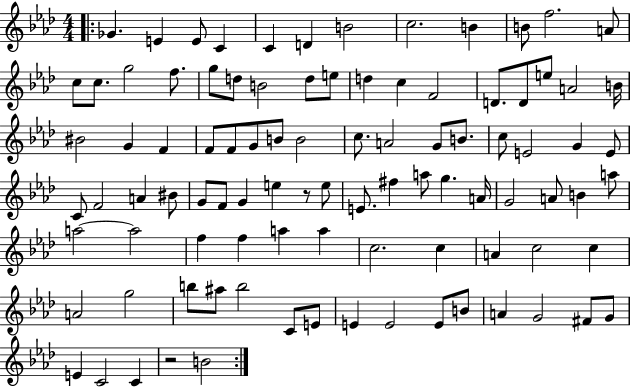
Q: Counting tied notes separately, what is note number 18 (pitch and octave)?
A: D5